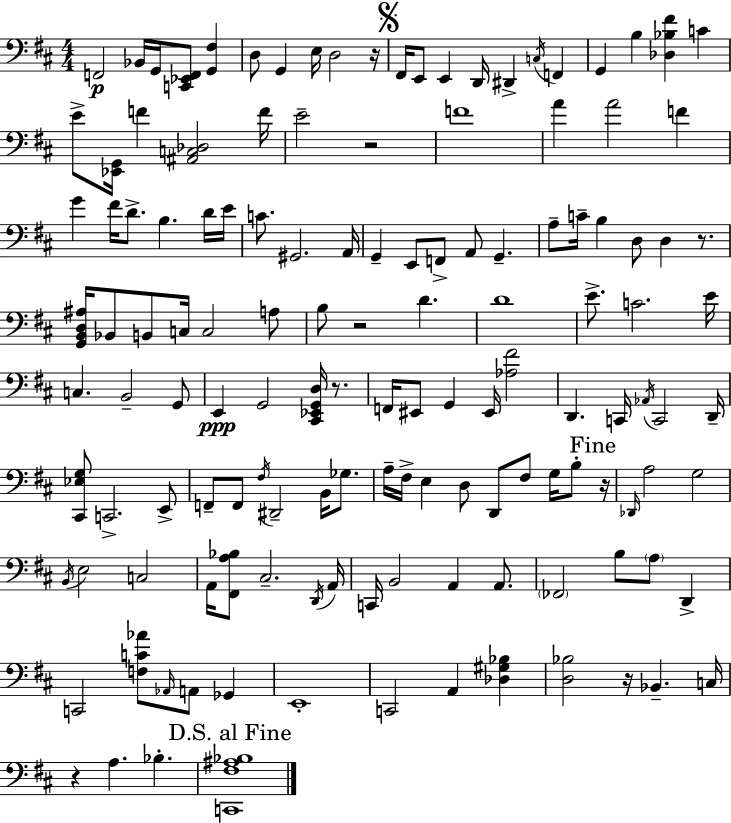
F2/h Bb2/s G2/s [C2,Eb2,F2]/e [G2,F#3]/q D3/e G2/q E3/s D3/h R/s F#2/s E2/e E2/q D2/s D#2/q {C3/s} F2/q G2/q B3/q [Db3,Bb3,F#4]/q C4/q E4/e [Eb2,G2]/s F4/q [A#2,C3,Db3]/h F4/s E4/h R/h F4/w A4/q A4/h F4/q G4/q F#4/s D4/e. B3/q. D4/s E4/s C4/e. G#2/h. A2/s G2/q E2/e F2/e A2/e G2/q. A3/e C4/s B3/q D3/e D3/q R/e. [G2,B2,D3,A#3]/s Bb2/e B2/e C3/s C3/h A3/e B3/e R/h D4/q. D4/w E4/e. C4/h. E4/s C3/q. B2/h G2/e E2/q G2/h [C#2,Eb2,G2,D3]/s R/e. F2/s E#2/e G2/q E#2/s [Ab3,F#4]/h D2/q. C2/s {Ab2/s} C2/h D2/s [C#2,Eb3,G3]/e C2/h. E2/e F2/e F2/e {F#3/s} D#2/h B2/s Gb3/e. A3/s F#3/s E3/q D3/e D2/e F#3/e G3/s B3/e R/s {Db2/s} A3/h G3/h {B2/s} E3/h C3/h A2/s [F#2,A3,Bb3]/e C#3/h. {D2/s} A2/s C2/s B2/h A2/q A2/e. Fb2/h B3/e A3/e D2/q C2/h [F3,C4,Ab4]/e {Ab2/s} A2/e Gb2/q E2/w C2/h A2/q [Db3,G#3,Bb3]/q [D3,Bb3]/h R/s Bb2/q. C3/s R/q A3/q. Bb3/q. [C2,F#3,A#3,Bb3]/w